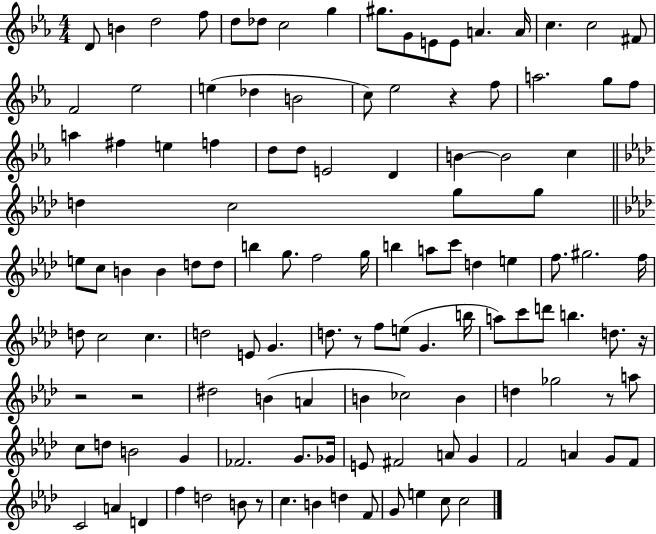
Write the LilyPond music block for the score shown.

{
  \clef treble
  \numericTimeSignature
  \time 4/4
  \key ees \major
  d'8 b'4 d''2 f''8 | d''8 des''8 c''2 g''4 | gis''8. g'8 e'8 e'8 a'4. a'16 | c''4. c''2 fis'8 | \break f'2 ees''2 | e''4( des''4 b'2 | c''8) ees''2 r4 f''8 | a''2. g''8 f''8 | \break a''4 fis''4 e''4 f''4 | d''8 d''8 e'2 d'4 | b'4~ b'2 c''4 | \bar "||" \break \key f \minor d''4 c''2 g''8 g''8 | \bar "||" \break \key f \minor e''8 c''8 b'4 b'4 d''8 d''8 | b''4 g''8. f''2 g''16 | b''4 a''8 c'''8 d''4 e''4 | f''8. gis''2. f''16 | \break d''8 c''2 c''4. | d''2 e'8 g'4. | d''8. r8 f''8 e''8( g'4. b''16 | a''8) c'''8 d'''8 b''4. d''8. r16 | \break r2 r2 | dis''2 b'4( a'4 | b'4 ces''2) b'4 | d''4 ges''2 r8 a''8 | \break c''8 d''8 b'2 g'4 | fes'2. g'8. ges'16 | e'8 fis'2 a'8 g'4 | f'2 a'4 g'8 f'8 | \break c'2 a'4 d'4 | f''4 d''2 b'8 r8 | c''4. b'4 d''4 f'8 | g'8 e''4 c''8 c''2 | \break \bar "|."
}